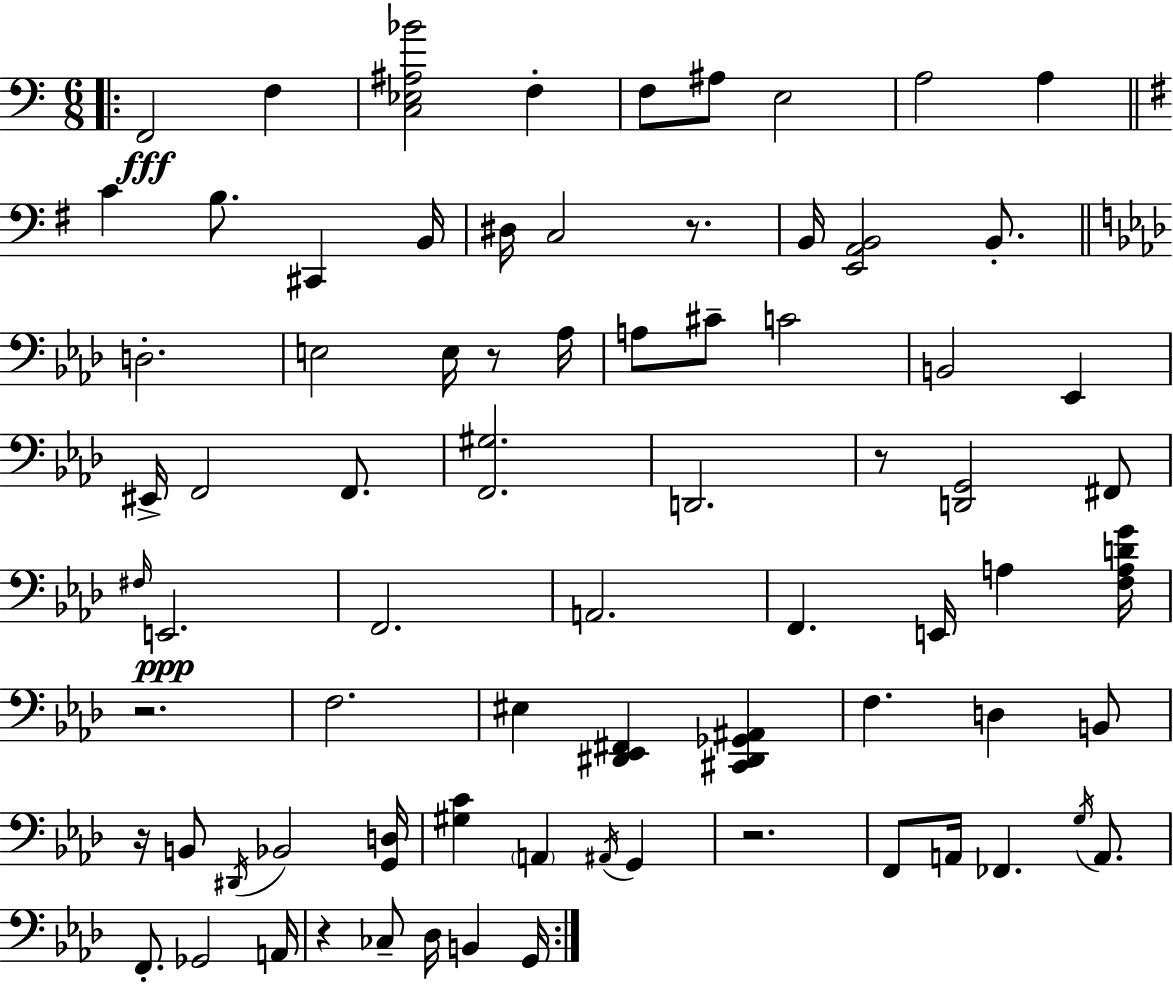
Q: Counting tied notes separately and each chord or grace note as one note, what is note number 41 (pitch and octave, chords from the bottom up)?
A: A3